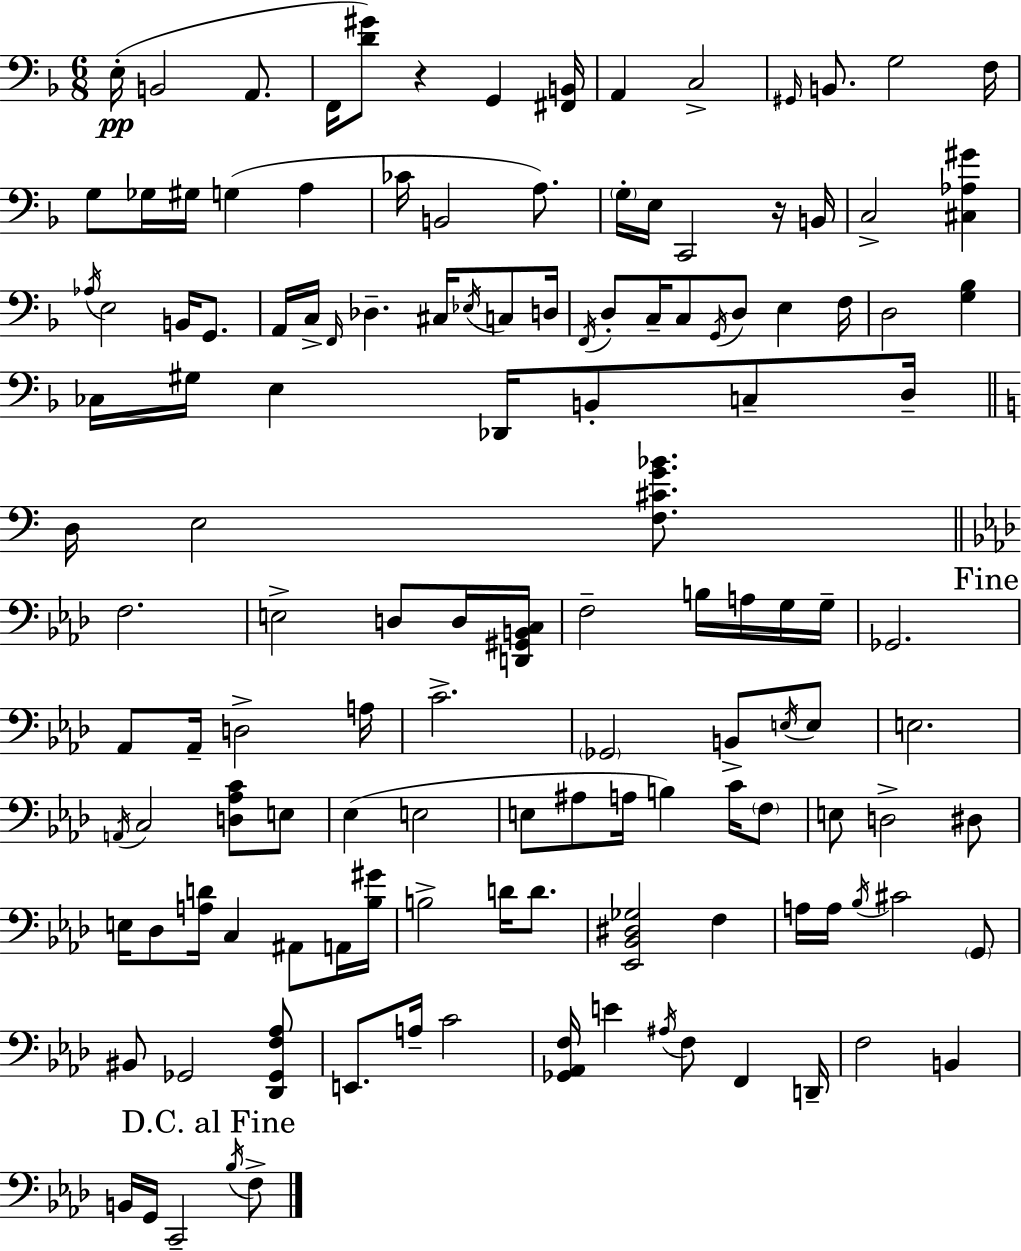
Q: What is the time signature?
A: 6/8